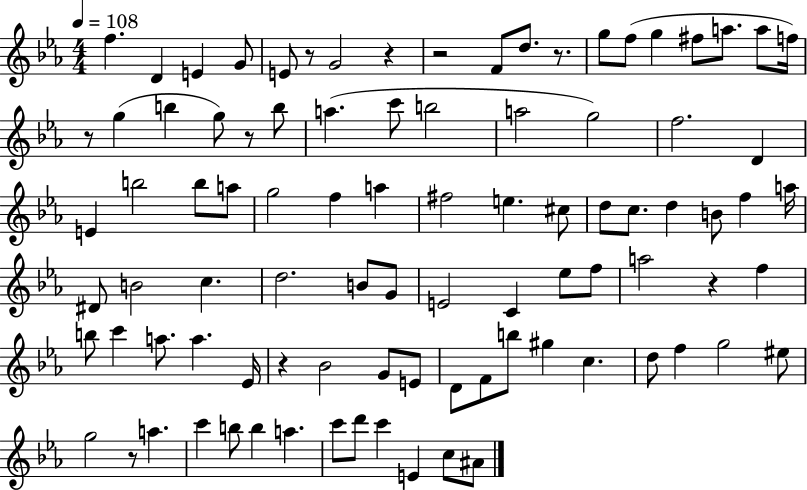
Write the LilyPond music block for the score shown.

{
  \clef treble
  \numericTimeSignature
  \time 4/4
  \key ees \major
  \tempo 4 = 108
  f''4. d'4 e'4 g'8 | e'8 r8 g'2 r4 | r2 f'8 d''8. r8. | g''8 f''8( g''4 fis''8 a''8. a''8 f''16) | \break r8 g''4( b''4 g''8) r8 b''8 | a''4.( c'''8 b''2 | a''2 g''2) | f''2. d'4 | \break e'4 b''2 b''8 a''8 | g''2 f''4 a''4 | fis''2 e''4. cis''8 | d''8 c''8. d''4 b'8 f''4 a''16 | \break dis'8 b'2 c''4. | d''2. b'8 g'8 | e'2 c'4 ees''8 f''8 | a''2 r4 f''4 | \break b''8 c'''4 a''8. a''4. ees'16 | r4 bes'2 g'8 e'8 | d'8 f'8 b''8 gis''4 c''4. | d''8 f''4 g''2 eis''8 | \break g''2 r8 a''4. | c'''4 b''8 b''4 a''4. | c'''8 d'''8 c'''4 e'4 c''8 ais'8 | \bar "|."
}